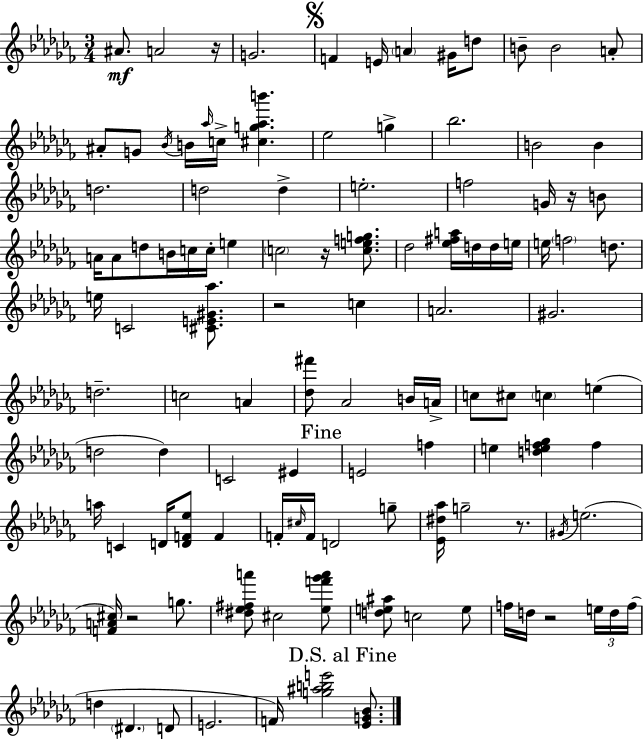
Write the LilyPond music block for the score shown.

{
  \clef treble
  \numericTimeSignature
  \time 3/4
  \key aes \minor
  ais'8.\mf a'2 r16 | g'2. | \mark \markup { \musicglyph "scripts.segno" } f'4 e'16 \parenthesize a'4 gis'16 d''8 | b'8-- b'2 a'8-. | \break ais'8-. g'8 \acciaccatura { bes'16 } b'16 \grace { aes''16 } c''16-> <cis'' g'' aes'' b'''>4. | ees''2 g''4-> | bes''2. | b'2 b'4 | \break d''2. | d''2 d''4-> | e''2.-. | f''2 g'16 r16 b'8 | \break a'16 a'8 d''8 b'16 c''16 c''16-. e''4 | \parenthesize c''2 r16 <c'' e'' f'' g''>8. | des''2 <ees'' fis'' a''>16 d''16 d''16 e''16 | e''16 \parenthesize f''2 d''8. | \break e''16 c'2 <cis' e' gis' aes''>8. | r2 c''4 | a'2. | gis'2. | \break d''2.-- | c''2 a'4 | <des'' fis'''>8 aes'2 b'16 a'16-> | c''8 cis''8 \parenthesize c''4 e''4( | \break d''2 d''4) | c'2 eis'4 | \once \override Score.RehearsalMark.break-visibility = #begin-of-line-invisible \once \override Score.RehearsalMark.self-alignment-X = #RIGHT \mark "Fine" e'2 f''4 | e''4 <d'' e'' f'' ges''>4 f''4 | \break a''16 c'4 d'16 <d' f' ees''>8 f'4 | f'16-. \grace { cis''16 } f'16 d'2 g''8-- | <ees' dis'' aes''>16 g''2-- r8. | \acciaccatura { gis'16 }( e''2. | \break <f' a' cis''>16) r2 g''8. | <dis'' ees'' fis'' a'''>8 cis''2 <ees'' f''' ges''' a'''>8 | <d'' e'' ais''>8 c''2 e''8 | f''16 d''16 r2 \tuplet 3/2 { e''16 d''16 f''16( } | \break d''4 \parenthesize dis'4. d'8 | e'2. | f'16) <g'' ais'' b'' e'''>2 <ees' g' bes'>8. | \once \override Score.RehearsalMark.break-visibility = #begin-of-line-invisible \once \override Score.RehearsalMark.self-alignment-X = #RIGHT \mark "D.S. al Fine" \bar "|."
}